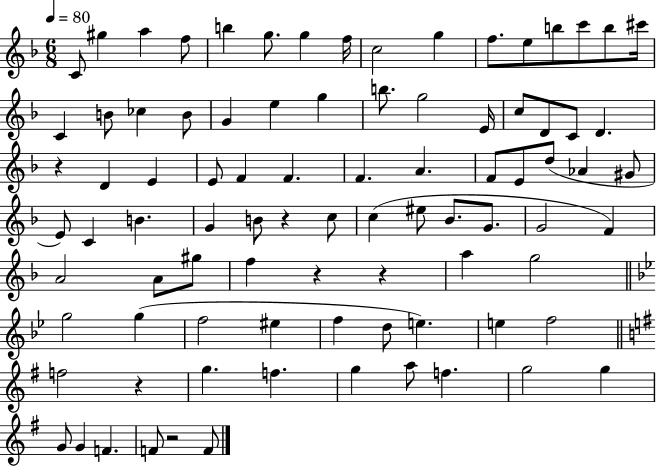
X:1
T:
M:6/8
L:1/8
Q:1/4=80
K:F
C ^g2 a2 f | =b2 g3/2 g2 f/2 | c4 g2 | f3/2 e =b c' =b ^c'/2 |
C2 =B _c2 =B | G2 e2 g2 | =b3/2 g4 E/2 | c D C D3 |
z2 D2 E2 | E F2 F3 | F3 A3 | F E (d _A2 ^G |
E) C2 =B3 | G2 =B z2 c | (c2 ^e B3/2 G3/2 | G4 F2) |
A4 A ^g | f2 z2 z2 | a2 g4 ||
K:Bb
g4 (g2 | f4 ^e2 | f2 d =e3) | =e2 f4 ||
K:G
=f4 z2 | g3 =f3 | g2 a =f3 | g4 g2 |
G G2 =F3 | =F z4 =F |]